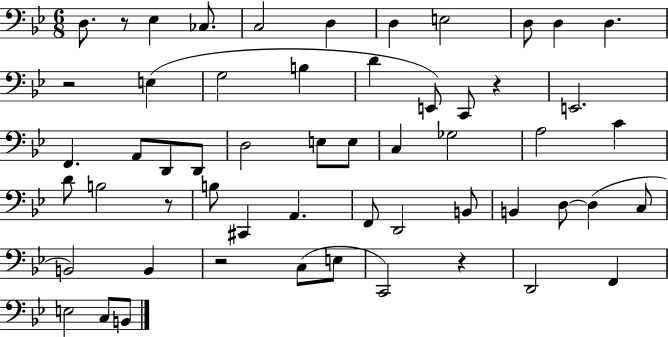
{
  \clef bass
  \numericTimeSignature
  \time 6/8
  \key bes \major
  d8. r8 ees4 ces8. | c2 d4 | d4 e2 | d8 d4 d4. | \break r2 e4( | g2 b4 | d'4 e,8) c,8 r4 | e,2. | \break f,4. a,8 d,8 d,8 | d2 e8 e8 | c4 ges2 | a2 c'4 | \break d'8 b2 r8 | b8 cis,4 a,4. | f,8 d,2 b,8 | b,4 d8~ d4( c8 | \break b,2) b,4 | r2 c8( e8 | c,2) r4 | d,2 f,4 | \break e2 c8 b,8 | \bar "|."
}